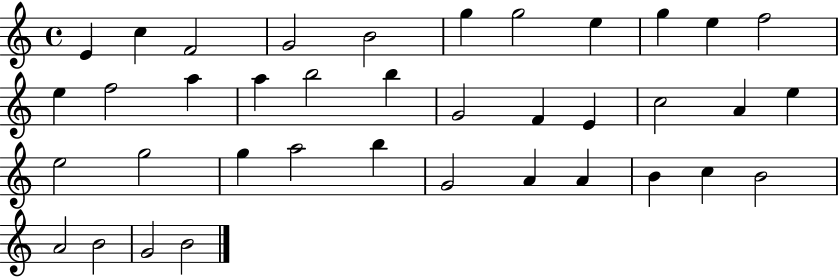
E4/q C5/q F4/h G4/h B4/h G5/q G5/h E5/q G5/q E5/q F5/h E5/q F5/h A5/q A5/q B5/h B5/q G4/h F4/q E4/q C5/h A4/q E5/q E5/h G5/h G5/q A5/h B5/q G4/h A4/q A4/q B4/q C5/q B4/h A4/h B4/h G4/h B4/h